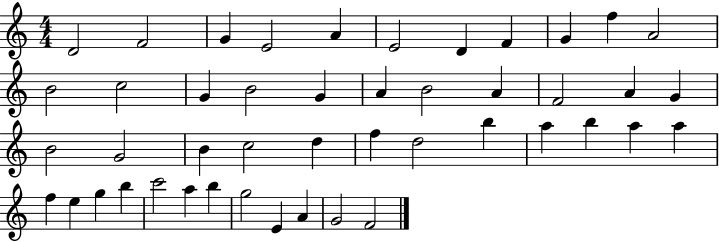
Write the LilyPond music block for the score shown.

{
  \clef treble
  \numericTimeSignature
  \time 4/4
  \key c \major
  d'2 f'2 | g'4 e'2 a'4 | e'2 d'4 f'4 | g'4 f''4 a'2 | \break b'2 c''2 | g'4 b'2 g'4 | a'4 b'2 a'4 | f'2 a'4 g'4 | \break b'2 g'2 | b'4 c''2 d''4 | f''4 d''2 b''4 | a''4 b''4 a''4 a''4 | \break f''4 e''4 g''4 b''4 | c'''2 a''4 b''4 | g''2 e'4 a'4 | g'2 f'2 | \break \bar "|."
}